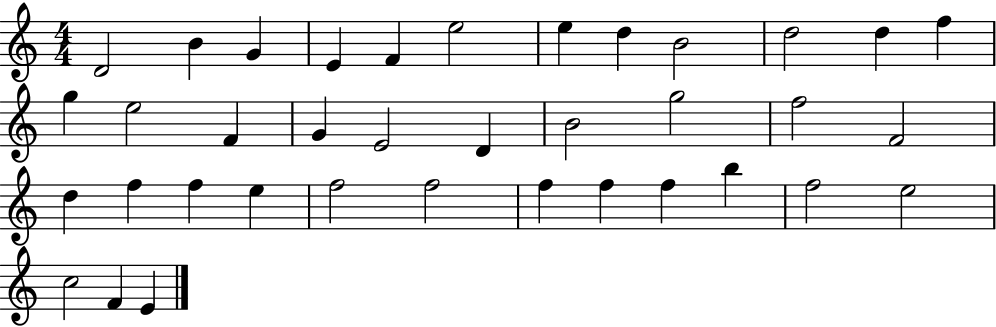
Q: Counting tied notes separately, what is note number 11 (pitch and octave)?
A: D5